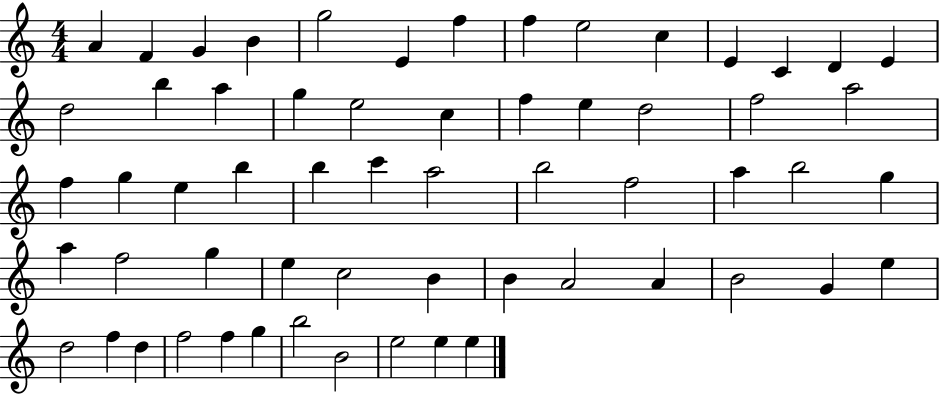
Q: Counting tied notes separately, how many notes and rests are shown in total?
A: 60